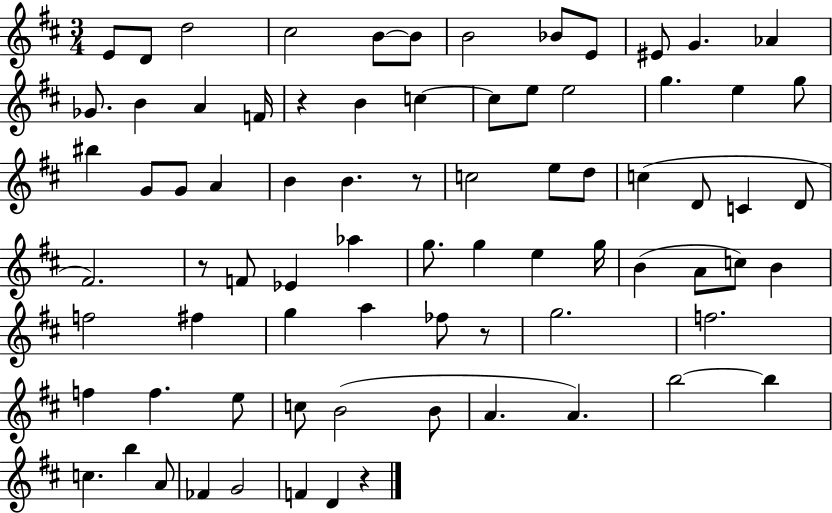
X:1
T:
M:3/4
L:1/8
K:D
E D d4 | c4 B- B | B4 _B E | ^E G3 _A2 |
_G3/2 B2 A2 =F/2 | z2 B2 =c2- | =c e e4 | g3 e2 g |
^b2 G G A2 | B2 B3 z | =c4 e d | (=c2 D =C2 D |
F6) | z =F _E2 _a2 | g3/2 g2 e2 g/2 | (B2 A =c) B2 |
=f4 ^f2 | g2 a2 _f z | g6 | =f6 |
=f2 =f3 e | =c (B4 B | A3 A3) | b4- b2 |
=c3 b2 A | _F2 G4 | =F2 D2 z2 |]